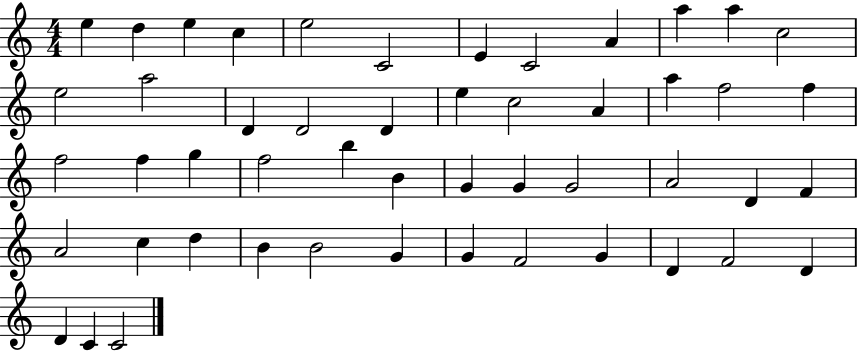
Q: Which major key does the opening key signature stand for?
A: C major